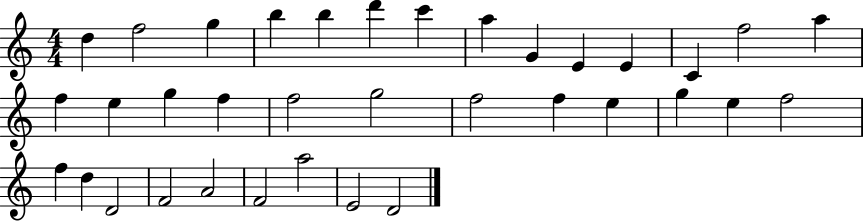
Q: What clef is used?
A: treble